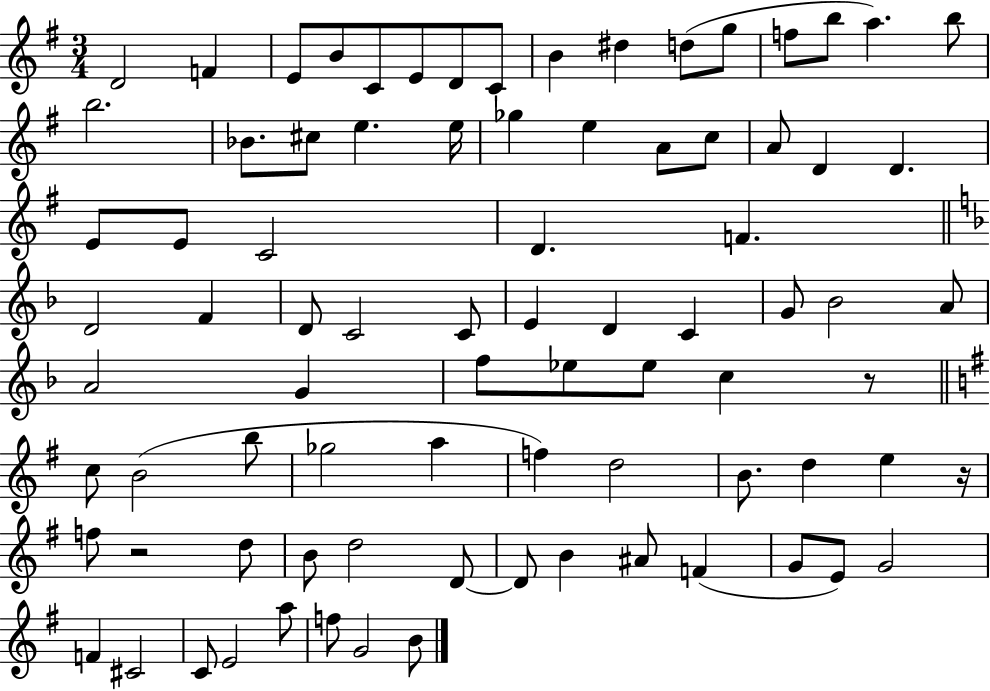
{
  \clef treble
  \numericTimeSignature
  \time 3/4
  \key g \major
  d'2 f'4 | e'8 b'8 c'8 e'8 d'8 c'8 | b'4 dis''4 d''8( g''8 | f''8 b''8 a''4.) b''8 | \break b''2. | bes'8. cis''8 e''4. e''16 | ges''4 e''4 a'8 c''8 | a'8 d'4 d'4. | \break e'8 e'8 c'2 | d'4. f'4. | \bar "||" \break \key d \minor d'2 f'4 | d'8 c'2 c'8 | e'4 d'4 c'4 | g'8 bes'2 a'8 | \break a'2 g'4 | f''8 ees''8 ees''8 c''4 r8 | \bar "||" \break \key g \major c''8 b'2( b''8 | ges''2 a''4 | f''4) d''2 | b'8. d''4 e''4 r16 | \break f''8 r2 d''8 | b'8 d''2 d'8~ | d'8 b'4 ais'8 f'4( | g'8 e'8) g'2 | \break f'4 cis'2 | c'8 e'2 a''8 | f''8 g'2 b'8 | \bar "|."
}